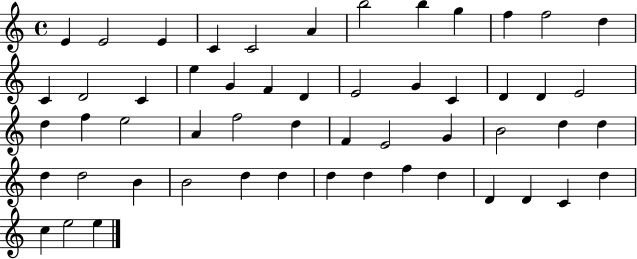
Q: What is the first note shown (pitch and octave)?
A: E4